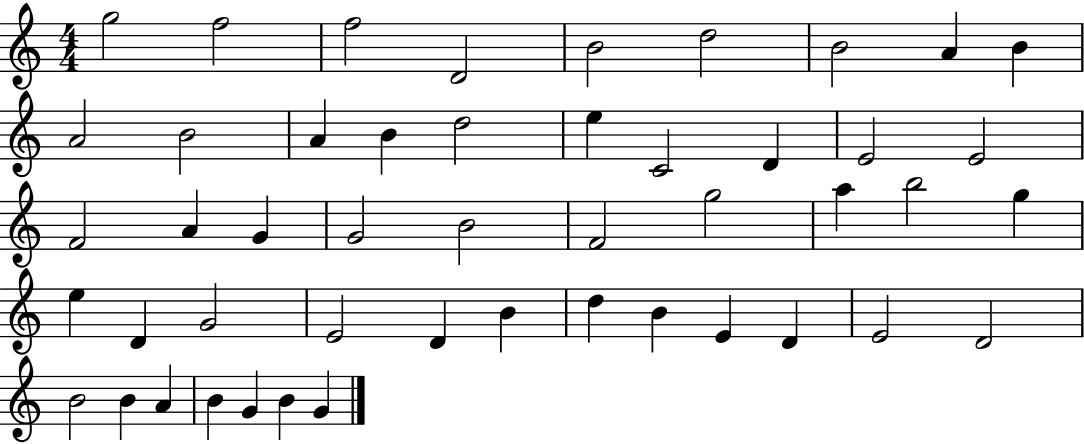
G5/h F5/h F5/h D4/h B4/h D5/h B4/h A4/q B4/q A4/h B4/h A4/q B4/q D5/h E5/q C4/h D4/q E4/h E4/h F4/h A4/q G4/q G4/h B4/h F4/h G5/h A5/q B5/h G5/q E5/q D4/q G4/h E4/h D4/q B4/q D5/q B4/q E4/q D4/q E4/h D4/h B4/h B4/q A4/q B4/q G4/q B4/q G4/q